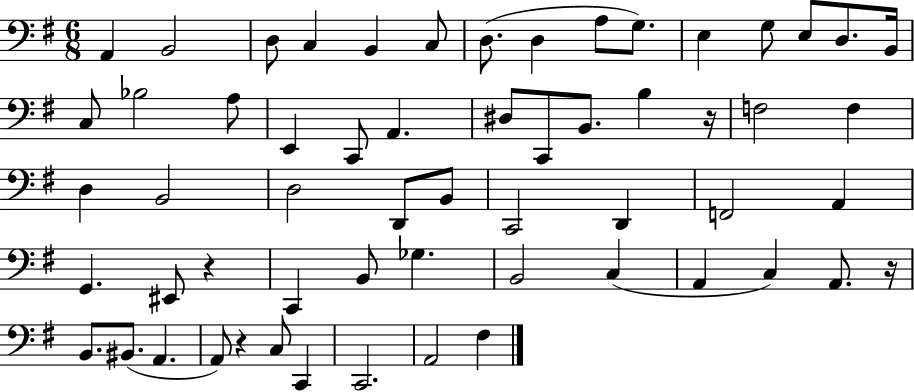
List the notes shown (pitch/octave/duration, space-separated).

A2/q B2/h D3/e C3/q B2/q C3/e D3/e. D3/q A3/e G3/e. E3/q G3/e E3/e D3/e. B2/s C3/e Bb3/h A3/e E2/q C2/e A2/q. D#3/e C2/e B2/e. B3/q R/s F3/h F3/q D3/q B2/h D3/h D2/e B2/e C2/h D2/q F2/h A2/q G2/q. E#2/e R/q C2/q B2/e Gb3/q. B2/h C3/q A2/q C3/q A2/e. R/s B2/e. B#2/e. A2/q. A2/e R/q C3/e C2/q C2/h. A2/h F#3/q